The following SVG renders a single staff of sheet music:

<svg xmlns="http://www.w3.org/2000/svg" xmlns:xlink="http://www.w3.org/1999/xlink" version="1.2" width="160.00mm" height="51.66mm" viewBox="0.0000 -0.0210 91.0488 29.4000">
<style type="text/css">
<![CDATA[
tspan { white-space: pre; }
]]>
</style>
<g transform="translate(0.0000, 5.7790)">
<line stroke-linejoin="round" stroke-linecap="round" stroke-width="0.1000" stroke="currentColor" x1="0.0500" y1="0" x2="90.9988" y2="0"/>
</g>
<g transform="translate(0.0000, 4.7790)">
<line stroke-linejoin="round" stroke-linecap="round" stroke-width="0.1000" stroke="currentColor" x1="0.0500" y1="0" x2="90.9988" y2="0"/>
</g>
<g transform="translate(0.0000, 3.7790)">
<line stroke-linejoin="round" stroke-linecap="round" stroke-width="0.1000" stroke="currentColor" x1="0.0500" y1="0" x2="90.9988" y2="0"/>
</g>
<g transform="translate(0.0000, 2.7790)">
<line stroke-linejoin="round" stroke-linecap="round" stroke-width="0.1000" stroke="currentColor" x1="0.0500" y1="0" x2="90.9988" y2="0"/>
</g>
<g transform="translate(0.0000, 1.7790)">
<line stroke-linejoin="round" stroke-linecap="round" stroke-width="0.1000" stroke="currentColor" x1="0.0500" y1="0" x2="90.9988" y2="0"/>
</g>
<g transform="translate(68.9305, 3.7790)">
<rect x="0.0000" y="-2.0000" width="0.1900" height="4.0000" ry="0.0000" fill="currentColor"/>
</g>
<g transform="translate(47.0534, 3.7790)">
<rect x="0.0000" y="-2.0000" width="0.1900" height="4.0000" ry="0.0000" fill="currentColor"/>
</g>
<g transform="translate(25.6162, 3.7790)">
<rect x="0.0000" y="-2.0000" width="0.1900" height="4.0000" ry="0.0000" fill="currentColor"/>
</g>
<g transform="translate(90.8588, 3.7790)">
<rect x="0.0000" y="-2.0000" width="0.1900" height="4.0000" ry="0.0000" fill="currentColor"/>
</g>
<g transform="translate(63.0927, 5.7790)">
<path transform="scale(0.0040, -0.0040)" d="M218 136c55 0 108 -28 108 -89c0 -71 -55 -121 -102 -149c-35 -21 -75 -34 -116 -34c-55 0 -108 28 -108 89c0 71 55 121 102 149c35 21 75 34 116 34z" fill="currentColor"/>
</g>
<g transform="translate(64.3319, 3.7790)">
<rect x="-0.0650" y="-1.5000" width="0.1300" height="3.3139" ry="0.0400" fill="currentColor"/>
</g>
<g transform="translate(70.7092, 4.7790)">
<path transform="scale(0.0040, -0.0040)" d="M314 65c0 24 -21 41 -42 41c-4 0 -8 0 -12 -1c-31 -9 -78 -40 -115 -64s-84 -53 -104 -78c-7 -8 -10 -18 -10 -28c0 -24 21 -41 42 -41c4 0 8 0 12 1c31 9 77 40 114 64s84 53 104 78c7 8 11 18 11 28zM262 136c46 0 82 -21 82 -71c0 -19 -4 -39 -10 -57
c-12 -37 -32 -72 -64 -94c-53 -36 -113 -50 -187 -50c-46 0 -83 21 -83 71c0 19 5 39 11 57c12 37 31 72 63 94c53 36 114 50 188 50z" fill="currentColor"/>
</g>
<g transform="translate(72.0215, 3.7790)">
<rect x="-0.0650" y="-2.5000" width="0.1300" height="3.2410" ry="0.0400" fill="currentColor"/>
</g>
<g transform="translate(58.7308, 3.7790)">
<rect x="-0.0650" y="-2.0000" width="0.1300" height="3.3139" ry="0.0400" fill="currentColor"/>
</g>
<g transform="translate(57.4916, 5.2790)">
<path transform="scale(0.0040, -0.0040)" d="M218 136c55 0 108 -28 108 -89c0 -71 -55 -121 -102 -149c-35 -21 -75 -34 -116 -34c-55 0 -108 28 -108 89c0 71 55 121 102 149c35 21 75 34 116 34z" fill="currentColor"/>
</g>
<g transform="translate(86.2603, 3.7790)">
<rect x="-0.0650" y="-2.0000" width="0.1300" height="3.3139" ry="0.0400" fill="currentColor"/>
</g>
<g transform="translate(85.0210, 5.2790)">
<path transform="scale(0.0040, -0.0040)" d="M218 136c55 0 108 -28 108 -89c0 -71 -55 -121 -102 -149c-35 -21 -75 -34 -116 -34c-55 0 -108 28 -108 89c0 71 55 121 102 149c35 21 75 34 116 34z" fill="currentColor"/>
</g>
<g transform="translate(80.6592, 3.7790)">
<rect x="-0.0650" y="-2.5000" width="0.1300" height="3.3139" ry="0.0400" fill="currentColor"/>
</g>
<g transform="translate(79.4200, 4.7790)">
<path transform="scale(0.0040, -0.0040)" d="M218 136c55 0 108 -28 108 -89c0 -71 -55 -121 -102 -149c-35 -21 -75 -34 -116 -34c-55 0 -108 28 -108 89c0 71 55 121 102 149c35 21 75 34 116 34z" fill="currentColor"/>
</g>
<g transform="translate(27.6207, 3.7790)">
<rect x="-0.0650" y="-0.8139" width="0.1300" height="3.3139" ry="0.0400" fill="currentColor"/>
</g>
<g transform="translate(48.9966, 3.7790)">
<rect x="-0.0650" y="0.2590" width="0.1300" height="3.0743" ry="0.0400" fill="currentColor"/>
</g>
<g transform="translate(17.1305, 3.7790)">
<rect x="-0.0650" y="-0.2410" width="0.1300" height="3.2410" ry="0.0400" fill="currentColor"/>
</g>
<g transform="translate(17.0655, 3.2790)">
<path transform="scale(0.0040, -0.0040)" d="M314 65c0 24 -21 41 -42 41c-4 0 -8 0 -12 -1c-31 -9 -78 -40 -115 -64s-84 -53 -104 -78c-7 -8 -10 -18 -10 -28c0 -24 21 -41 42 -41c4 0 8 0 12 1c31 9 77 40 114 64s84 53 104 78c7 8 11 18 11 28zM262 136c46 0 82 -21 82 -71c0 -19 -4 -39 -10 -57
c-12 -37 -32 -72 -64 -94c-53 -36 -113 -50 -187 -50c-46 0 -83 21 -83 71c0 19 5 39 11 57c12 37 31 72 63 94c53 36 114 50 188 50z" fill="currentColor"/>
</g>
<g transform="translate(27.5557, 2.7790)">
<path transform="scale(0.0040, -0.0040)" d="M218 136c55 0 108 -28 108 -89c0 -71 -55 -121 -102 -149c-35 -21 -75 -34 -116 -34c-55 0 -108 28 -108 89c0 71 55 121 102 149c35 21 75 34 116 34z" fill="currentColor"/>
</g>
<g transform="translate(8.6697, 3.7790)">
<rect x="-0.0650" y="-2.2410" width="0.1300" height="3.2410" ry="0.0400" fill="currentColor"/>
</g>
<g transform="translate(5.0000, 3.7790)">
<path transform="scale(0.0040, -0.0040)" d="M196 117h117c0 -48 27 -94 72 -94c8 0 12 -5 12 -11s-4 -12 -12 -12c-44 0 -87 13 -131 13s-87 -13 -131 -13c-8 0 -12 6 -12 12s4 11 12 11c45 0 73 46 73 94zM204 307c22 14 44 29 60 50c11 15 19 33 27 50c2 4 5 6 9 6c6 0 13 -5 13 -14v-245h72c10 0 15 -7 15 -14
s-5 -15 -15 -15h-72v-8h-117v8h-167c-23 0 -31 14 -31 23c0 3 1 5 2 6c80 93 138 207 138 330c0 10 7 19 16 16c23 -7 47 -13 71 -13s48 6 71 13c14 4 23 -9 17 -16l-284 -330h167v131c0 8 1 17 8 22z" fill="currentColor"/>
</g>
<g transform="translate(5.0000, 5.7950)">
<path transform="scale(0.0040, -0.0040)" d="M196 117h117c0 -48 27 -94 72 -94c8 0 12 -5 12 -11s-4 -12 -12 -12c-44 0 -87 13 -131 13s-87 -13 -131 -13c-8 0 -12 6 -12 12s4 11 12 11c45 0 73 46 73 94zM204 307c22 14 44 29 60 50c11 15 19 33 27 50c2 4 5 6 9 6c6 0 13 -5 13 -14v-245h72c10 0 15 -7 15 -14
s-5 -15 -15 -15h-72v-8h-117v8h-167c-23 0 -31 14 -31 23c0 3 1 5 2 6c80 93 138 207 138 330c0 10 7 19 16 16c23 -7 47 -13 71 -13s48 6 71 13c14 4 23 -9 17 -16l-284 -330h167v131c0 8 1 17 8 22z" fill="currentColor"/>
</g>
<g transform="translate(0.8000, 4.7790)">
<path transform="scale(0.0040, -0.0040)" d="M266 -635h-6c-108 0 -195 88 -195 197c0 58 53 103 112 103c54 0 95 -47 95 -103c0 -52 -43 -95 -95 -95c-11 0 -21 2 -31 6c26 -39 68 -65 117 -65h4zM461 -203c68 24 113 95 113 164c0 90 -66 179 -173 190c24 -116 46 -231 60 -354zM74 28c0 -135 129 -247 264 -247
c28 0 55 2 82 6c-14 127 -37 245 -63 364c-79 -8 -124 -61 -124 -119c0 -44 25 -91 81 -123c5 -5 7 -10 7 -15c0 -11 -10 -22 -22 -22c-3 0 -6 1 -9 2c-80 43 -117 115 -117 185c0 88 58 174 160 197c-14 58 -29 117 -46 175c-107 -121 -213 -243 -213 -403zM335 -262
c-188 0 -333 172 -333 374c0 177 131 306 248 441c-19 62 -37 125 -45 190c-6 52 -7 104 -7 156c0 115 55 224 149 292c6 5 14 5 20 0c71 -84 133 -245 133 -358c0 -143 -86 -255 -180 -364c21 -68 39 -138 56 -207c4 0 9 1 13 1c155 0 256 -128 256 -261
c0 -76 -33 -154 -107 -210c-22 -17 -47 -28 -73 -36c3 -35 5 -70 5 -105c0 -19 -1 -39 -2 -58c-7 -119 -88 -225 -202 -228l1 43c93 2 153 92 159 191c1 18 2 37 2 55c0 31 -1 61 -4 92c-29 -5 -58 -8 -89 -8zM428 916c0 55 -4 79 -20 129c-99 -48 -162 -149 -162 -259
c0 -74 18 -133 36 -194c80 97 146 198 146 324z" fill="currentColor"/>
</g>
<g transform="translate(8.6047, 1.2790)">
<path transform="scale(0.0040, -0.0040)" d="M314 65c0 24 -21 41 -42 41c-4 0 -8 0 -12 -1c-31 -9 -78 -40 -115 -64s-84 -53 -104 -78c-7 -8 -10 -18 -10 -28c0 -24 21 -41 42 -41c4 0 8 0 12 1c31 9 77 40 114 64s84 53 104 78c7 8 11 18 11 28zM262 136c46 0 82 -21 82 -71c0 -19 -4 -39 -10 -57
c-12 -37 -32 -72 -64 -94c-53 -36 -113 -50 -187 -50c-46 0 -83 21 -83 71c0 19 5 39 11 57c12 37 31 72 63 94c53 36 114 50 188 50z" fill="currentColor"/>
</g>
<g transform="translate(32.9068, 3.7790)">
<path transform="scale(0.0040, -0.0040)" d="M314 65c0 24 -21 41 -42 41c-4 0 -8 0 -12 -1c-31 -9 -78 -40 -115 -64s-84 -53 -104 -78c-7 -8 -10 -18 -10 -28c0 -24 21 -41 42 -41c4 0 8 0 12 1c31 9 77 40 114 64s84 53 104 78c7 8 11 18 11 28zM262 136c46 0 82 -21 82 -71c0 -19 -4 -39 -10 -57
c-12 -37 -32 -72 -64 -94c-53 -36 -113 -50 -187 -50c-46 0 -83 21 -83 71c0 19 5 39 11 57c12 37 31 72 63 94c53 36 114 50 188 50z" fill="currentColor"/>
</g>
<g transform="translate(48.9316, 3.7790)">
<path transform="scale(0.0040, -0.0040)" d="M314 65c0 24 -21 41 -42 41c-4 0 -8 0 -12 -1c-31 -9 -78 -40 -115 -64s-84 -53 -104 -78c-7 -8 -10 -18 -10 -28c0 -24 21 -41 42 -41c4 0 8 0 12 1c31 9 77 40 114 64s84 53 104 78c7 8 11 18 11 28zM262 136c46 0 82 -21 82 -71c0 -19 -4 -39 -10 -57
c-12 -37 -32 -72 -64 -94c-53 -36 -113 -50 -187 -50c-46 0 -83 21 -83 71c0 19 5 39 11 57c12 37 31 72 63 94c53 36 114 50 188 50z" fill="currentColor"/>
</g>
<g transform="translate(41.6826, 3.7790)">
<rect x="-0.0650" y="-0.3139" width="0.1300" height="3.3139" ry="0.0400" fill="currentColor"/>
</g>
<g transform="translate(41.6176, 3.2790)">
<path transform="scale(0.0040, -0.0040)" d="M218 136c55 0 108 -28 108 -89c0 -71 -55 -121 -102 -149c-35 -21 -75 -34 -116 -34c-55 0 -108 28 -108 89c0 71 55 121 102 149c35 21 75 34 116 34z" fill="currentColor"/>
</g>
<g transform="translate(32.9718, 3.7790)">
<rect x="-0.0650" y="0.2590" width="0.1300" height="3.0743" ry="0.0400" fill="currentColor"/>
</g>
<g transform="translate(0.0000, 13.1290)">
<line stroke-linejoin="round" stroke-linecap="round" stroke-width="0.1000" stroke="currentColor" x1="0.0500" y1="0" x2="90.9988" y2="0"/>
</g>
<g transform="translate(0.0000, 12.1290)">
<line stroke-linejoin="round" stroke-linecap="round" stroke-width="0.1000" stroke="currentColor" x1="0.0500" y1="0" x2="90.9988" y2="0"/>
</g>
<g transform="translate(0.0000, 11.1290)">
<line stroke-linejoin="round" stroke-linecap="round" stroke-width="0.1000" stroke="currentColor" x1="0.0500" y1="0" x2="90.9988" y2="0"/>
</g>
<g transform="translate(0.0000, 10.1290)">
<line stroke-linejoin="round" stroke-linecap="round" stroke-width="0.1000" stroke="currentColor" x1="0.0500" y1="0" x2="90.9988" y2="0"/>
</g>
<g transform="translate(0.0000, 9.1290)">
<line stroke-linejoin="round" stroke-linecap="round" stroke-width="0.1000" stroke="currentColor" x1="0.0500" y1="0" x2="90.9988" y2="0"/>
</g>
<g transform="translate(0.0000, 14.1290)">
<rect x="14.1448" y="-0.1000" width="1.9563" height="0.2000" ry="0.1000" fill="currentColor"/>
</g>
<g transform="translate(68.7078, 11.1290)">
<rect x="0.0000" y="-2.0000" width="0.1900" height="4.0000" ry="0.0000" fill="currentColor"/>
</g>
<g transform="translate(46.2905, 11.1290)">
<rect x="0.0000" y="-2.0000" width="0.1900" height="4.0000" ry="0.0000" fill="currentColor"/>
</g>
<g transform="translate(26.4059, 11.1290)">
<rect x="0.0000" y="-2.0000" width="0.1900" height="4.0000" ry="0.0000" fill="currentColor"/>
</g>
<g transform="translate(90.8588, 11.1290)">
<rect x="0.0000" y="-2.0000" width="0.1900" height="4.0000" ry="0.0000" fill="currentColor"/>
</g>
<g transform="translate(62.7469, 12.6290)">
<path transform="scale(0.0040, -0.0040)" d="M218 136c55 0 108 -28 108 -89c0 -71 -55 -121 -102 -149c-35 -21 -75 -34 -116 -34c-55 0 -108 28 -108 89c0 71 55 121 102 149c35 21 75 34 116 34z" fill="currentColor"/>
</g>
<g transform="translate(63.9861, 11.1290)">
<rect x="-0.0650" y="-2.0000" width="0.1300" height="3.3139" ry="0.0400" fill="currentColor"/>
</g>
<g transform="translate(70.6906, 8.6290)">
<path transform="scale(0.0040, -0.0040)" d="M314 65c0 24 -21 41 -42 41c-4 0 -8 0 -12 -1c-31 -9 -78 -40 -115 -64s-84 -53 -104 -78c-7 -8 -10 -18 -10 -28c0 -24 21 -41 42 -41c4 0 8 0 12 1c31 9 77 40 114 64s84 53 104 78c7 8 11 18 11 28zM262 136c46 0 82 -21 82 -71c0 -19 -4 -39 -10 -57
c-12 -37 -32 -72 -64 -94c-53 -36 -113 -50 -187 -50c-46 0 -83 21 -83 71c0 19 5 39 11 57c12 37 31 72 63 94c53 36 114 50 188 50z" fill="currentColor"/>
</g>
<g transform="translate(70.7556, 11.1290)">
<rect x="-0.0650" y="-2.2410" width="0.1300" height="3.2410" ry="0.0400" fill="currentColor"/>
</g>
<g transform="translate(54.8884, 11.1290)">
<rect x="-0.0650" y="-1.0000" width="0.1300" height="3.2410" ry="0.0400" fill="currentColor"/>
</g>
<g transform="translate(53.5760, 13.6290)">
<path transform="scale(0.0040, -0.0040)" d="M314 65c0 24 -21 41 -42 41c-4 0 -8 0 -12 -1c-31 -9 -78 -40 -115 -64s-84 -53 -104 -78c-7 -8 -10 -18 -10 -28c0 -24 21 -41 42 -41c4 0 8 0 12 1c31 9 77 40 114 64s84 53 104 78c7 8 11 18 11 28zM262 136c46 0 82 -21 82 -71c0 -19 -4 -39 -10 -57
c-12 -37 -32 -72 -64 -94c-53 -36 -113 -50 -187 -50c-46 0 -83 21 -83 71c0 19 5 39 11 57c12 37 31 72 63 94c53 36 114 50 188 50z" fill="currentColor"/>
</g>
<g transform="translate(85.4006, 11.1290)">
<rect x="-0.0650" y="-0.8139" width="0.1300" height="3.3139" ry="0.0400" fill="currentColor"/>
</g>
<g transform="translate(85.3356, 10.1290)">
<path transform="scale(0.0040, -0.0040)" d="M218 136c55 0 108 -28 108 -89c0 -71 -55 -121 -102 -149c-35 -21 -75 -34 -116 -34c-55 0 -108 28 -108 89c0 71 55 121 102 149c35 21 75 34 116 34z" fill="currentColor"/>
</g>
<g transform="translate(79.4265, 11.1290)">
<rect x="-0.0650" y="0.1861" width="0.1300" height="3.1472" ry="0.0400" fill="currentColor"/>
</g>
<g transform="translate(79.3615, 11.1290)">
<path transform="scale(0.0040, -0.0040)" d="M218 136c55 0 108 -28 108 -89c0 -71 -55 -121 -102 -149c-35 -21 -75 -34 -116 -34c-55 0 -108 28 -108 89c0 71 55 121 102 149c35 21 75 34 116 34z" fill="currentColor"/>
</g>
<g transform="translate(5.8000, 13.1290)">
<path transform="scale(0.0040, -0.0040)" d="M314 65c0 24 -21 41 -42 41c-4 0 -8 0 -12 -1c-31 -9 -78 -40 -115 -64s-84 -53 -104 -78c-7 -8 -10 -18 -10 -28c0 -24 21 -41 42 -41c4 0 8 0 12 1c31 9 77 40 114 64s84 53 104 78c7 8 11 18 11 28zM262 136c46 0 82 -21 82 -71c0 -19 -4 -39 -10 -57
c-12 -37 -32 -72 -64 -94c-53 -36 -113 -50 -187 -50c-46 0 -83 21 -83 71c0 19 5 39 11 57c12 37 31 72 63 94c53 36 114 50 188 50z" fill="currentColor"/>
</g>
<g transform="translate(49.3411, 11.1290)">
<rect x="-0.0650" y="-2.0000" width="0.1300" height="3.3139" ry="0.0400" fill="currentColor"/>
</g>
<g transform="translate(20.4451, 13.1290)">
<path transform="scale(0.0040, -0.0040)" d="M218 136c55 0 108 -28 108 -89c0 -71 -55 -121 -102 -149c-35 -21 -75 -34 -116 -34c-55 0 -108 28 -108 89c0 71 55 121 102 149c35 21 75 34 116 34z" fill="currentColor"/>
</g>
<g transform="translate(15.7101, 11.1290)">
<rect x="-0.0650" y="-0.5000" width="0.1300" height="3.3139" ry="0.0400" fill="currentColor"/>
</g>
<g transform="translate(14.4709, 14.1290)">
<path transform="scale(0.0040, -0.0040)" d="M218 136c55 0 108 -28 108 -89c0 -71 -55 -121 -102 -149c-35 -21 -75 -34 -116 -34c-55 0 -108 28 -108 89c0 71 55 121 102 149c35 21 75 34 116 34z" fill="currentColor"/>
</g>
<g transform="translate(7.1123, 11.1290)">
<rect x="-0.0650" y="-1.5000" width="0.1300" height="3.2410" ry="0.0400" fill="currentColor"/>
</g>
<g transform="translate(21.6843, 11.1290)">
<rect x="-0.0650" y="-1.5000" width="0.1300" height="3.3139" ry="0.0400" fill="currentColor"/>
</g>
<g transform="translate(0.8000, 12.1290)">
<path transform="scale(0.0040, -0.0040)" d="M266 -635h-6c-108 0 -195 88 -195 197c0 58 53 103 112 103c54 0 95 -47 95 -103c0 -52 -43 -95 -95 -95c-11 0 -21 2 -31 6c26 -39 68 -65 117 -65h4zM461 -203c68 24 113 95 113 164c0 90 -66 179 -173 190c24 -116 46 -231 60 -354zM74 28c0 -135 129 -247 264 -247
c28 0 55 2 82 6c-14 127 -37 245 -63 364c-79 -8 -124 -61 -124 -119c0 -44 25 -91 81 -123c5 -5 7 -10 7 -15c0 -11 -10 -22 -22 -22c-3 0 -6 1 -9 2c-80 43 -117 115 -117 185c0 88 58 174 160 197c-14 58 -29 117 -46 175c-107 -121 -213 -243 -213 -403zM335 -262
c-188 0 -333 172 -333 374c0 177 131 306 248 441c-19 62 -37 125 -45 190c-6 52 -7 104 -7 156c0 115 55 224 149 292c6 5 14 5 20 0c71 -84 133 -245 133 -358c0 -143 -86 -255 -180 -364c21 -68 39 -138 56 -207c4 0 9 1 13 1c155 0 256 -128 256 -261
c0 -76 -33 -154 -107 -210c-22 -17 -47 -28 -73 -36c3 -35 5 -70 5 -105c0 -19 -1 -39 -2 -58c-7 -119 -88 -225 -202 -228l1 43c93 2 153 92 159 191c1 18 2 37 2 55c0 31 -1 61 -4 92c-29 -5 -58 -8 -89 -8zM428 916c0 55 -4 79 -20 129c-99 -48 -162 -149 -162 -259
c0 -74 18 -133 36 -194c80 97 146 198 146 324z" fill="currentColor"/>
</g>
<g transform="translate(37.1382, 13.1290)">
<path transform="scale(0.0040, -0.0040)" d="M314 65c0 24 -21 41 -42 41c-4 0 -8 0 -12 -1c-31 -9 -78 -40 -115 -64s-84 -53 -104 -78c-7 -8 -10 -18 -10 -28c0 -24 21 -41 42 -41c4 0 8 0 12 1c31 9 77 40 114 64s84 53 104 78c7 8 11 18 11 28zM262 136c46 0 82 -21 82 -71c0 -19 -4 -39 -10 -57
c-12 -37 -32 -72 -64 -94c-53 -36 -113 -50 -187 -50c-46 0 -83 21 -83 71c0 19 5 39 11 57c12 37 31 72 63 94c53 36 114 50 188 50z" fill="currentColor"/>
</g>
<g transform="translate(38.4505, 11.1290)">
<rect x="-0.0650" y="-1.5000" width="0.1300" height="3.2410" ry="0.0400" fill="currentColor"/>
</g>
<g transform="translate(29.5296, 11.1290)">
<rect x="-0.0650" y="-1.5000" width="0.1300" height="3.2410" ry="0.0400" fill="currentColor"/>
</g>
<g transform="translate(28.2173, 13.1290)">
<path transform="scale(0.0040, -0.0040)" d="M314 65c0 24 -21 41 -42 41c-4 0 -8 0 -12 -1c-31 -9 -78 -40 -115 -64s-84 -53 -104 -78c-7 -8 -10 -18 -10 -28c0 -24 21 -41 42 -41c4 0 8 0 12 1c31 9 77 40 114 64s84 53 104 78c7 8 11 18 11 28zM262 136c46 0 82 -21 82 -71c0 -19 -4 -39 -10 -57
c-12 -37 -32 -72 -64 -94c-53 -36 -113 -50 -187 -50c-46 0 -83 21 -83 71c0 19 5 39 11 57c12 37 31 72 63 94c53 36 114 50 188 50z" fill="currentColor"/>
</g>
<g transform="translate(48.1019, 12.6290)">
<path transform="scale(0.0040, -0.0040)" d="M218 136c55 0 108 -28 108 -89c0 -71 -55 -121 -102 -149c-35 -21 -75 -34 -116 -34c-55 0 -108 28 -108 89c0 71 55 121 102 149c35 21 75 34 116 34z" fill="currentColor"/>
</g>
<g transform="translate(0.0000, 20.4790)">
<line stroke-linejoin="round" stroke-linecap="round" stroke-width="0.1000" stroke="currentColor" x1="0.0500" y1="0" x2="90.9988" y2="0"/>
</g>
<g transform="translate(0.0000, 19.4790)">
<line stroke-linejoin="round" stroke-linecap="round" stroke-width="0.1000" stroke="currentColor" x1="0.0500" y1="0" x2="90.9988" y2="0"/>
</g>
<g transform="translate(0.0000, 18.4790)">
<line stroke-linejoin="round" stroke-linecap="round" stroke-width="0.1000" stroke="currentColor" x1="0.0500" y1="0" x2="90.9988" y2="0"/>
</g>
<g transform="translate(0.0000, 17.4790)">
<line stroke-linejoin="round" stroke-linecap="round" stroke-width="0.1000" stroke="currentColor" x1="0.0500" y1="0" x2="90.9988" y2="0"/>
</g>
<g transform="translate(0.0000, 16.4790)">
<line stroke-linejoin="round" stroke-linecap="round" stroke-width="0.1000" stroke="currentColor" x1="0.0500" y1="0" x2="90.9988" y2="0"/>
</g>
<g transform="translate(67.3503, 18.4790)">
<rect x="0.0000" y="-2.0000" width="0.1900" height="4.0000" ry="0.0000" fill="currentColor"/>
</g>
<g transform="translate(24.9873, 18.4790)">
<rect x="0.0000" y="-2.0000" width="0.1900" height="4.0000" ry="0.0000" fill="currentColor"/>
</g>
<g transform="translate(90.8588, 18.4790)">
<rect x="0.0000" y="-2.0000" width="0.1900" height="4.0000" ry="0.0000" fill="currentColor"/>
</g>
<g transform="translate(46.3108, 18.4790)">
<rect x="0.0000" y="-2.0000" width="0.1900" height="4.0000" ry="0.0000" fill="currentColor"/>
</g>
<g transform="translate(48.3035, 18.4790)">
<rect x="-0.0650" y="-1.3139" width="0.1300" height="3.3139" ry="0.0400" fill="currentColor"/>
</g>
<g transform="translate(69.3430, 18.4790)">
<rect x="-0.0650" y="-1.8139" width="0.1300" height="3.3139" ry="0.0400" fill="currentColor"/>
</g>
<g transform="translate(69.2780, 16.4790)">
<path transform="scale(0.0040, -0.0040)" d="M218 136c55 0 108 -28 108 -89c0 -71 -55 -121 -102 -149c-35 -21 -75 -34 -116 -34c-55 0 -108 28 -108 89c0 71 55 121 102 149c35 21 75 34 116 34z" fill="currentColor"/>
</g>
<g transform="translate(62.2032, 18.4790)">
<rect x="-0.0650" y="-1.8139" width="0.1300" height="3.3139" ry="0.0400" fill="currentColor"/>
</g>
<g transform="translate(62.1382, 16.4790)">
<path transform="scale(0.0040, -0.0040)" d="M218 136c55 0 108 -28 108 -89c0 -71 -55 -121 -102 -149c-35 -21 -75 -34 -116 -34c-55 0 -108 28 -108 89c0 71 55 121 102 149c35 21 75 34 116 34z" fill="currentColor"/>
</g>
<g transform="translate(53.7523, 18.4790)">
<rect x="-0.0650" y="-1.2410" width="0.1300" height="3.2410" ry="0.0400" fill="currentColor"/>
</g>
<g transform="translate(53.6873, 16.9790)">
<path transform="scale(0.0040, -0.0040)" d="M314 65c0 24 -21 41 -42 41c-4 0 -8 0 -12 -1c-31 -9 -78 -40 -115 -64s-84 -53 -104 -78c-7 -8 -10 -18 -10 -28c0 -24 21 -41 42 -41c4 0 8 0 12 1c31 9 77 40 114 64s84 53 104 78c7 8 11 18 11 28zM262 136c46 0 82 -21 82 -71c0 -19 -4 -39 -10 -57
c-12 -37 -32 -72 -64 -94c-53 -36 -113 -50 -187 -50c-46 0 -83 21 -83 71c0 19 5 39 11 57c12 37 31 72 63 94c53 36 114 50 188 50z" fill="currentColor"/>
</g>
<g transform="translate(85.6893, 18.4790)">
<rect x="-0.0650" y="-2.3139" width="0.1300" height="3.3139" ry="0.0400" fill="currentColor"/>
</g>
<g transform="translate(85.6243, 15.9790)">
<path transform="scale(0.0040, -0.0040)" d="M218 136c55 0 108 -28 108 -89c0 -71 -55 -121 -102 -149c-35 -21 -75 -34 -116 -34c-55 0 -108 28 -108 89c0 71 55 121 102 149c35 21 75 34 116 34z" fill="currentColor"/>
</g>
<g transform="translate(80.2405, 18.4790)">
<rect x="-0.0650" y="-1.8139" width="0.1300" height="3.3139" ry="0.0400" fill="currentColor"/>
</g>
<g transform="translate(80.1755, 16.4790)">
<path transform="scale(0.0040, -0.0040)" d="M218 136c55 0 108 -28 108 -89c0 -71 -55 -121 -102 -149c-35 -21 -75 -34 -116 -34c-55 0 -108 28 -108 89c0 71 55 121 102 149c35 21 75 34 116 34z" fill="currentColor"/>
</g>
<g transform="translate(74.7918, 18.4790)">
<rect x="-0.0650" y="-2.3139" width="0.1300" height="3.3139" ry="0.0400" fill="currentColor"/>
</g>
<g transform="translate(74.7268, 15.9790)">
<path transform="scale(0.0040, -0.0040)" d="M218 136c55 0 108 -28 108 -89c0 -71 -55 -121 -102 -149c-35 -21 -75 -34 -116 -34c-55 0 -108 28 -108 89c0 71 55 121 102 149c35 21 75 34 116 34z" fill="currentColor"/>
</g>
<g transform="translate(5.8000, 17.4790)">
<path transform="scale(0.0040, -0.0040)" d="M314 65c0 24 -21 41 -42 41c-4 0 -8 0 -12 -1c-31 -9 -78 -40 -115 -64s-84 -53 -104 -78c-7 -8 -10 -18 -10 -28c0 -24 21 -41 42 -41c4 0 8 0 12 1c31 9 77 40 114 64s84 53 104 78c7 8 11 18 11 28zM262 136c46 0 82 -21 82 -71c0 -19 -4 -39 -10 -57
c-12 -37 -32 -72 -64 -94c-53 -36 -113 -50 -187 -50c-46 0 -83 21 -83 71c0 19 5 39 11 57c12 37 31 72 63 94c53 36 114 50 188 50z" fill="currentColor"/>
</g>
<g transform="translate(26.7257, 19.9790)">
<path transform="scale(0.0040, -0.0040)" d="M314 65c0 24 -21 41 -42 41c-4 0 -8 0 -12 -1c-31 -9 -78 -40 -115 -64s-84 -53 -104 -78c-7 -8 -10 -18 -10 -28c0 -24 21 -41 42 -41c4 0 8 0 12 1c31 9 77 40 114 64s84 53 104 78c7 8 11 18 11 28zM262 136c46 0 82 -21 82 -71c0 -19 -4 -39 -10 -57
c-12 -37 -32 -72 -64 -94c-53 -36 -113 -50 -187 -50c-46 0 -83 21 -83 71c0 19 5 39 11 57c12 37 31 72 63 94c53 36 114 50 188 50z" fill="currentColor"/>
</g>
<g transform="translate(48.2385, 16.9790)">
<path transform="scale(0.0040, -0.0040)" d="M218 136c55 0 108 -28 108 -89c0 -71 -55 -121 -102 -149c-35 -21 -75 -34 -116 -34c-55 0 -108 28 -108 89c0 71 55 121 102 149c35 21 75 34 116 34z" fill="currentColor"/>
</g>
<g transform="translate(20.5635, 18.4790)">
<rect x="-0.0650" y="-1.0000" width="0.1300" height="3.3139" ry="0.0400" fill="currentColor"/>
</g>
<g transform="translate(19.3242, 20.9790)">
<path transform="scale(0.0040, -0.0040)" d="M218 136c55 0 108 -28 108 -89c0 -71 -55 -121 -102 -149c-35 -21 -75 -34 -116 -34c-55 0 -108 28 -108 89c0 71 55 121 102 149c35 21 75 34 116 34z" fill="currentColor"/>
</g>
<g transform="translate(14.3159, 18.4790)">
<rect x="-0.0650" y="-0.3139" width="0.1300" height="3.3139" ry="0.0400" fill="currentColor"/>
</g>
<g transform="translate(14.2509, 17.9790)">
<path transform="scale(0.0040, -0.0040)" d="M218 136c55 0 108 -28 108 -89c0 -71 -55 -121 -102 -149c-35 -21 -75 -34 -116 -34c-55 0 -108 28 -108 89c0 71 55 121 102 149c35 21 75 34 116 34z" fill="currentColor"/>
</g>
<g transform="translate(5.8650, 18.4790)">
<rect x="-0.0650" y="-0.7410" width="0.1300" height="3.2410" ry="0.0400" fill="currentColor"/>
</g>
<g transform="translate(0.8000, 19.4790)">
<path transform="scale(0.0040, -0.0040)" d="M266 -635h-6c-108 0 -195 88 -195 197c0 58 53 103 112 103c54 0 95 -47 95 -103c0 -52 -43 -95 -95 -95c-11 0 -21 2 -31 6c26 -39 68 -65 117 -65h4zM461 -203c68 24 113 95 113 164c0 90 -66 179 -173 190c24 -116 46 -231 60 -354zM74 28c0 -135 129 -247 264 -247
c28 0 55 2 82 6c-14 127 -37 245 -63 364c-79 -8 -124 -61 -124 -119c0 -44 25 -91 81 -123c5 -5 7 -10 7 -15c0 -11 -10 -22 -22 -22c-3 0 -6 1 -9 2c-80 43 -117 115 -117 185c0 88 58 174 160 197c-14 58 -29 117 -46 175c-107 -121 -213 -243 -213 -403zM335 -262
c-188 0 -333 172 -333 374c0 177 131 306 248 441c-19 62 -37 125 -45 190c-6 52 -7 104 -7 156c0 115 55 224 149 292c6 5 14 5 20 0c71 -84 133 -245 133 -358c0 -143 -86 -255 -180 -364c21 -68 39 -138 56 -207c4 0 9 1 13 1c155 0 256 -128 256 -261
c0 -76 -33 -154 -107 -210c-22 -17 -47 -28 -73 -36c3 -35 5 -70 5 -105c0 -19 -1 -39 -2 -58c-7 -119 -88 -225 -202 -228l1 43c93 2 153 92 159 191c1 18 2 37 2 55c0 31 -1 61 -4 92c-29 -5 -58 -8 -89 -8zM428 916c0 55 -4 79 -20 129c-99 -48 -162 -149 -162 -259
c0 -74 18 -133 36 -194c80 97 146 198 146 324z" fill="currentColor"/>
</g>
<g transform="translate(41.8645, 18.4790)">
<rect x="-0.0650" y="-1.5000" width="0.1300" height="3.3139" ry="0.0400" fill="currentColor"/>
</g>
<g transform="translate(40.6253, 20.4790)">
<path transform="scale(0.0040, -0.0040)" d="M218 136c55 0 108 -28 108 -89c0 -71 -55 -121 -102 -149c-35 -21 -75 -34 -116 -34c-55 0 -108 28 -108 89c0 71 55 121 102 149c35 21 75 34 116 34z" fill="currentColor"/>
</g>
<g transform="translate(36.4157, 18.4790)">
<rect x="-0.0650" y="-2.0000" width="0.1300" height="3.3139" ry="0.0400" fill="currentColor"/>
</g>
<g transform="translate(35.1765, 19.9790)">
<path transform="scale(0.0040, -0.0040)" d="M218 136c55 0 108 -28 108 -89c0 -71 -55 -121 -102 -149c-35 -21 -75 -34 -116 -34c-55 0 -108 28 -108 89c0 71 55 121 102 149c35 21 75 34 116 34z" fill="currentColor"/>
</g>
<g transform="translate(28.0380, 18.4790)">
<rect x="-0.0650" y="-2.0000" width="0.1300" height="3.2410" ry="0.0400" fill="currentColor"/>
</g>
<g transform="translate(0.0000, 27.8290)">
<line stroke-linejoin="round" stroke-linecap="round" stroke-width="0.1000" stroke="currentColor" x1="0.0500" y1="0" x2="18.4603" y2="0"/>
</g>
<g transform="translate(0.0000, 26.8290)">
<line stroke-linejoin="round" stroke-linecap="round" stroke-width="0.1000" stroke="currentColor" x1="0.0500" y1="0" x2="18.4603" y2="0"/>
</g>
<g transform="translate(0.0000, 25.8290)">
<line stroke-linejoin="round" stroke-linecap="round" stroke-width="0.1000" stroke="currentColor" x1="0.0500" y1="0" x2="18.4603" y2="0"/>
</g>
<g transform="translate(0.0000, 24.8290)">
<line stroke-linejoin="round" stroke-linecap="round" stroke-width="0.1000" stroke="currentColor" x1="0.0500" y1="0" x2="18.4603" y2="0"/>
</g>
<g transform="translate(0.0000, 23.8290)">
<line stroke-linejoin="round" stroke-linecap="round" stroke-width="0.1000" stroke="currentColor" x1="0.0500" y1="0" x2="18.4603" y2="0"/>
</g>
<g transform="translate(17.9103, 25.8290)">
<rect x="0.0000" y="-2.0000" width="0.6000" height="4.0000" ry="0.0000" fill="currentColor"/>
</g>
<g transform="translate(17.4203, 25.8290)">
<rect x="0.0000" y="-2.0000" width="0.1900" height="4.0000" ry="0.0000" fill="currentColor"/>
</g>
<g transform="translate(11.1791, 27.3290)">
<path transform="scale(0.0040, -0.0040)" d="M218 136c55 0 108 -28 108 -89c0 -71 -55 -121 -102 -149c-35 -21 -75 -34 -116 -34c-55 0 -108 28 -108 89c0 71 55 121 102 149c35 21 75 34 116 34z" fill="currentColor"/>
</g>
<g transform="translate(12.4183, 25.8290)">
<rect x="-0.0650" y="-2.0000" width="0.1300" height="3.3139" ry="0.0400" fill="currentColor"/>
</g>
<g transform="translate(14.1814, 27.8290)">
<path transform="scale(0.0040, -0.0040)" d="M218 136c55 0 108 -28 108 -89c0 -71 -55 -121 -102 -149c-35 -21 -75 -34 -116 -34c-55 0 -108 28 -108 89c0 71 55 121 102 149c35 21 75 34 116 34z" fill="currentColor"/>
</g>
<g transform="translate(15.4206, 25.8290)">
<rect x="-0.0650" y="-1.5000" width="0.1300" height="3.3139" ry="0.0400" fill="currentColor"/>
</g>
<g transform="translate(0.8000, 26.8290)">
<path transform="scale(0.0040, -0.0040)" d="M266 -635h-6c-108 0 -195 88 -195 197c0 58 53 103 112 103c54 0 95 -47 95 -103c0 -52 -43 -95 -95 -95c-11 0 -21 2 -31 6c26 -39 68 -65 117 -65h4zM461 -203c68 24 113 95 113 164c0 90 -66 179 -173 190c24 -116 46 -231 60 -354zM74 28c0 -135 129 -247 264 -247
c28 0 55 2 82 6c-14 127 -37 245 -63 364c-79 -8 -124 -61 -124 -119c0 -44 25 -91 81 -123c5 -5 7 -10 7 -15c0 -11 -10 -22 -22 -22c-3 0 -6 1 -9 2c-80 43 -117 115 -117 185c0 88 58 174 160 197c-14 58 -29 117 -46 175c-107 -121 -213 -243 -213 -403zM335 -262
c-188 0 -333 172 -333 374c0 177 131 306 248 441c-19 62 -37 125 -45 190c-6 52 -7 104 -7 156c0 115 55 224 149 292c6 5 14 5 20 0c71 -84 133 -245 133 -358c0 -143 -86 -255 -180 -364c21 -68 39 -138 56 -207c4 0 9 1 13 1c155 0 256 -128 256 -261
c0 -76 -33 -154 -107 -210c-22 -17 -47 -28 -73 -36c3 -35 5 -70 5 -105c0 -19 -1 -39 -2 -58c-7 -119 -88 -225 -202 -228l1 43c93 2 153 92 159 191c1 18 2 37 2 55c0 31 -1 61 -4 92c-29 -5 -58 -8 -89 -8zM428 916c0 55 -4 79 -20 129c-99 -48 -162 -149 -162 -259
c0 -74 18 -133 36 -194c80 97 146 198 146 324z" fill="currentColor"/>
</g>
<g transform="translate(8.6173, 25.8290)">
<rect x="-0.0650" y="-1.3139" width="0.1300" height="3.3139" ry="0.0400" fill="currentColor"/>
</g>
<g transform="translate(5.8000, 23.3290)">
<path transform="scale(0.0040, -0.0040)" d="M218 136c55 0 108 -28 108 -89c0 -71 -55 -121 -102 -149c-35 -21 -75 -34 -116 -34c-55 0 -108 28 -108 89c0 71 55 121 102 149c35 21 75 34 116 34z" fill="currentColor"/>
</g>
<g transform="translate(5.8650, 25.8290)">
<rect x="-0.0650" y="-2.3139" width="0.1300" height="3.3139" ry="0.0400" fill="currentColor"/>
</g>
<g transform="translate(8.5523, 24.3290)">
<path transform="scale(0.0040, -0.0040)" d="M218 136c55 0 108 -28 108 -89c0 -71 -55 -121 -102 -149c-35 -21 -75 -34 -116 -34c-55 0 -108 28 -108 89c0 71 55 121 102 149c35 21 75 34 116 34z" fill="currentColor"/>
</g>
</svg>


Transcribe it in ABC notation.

X:1
T:
M:4/4
L:1/8
K:C
g4 c4 | d2 B4 c2 | B4 F2 E2 | G4 G2 F2 |
E4 C2 E2 | E4 E4 | F2 D4 F2 | g4 B2 d2 |
d4 c2 D2 | F4 F2 E2 | e2 e4 f2 | f2 g2 f2 g2 |
g2 e2 F2 E2 |]